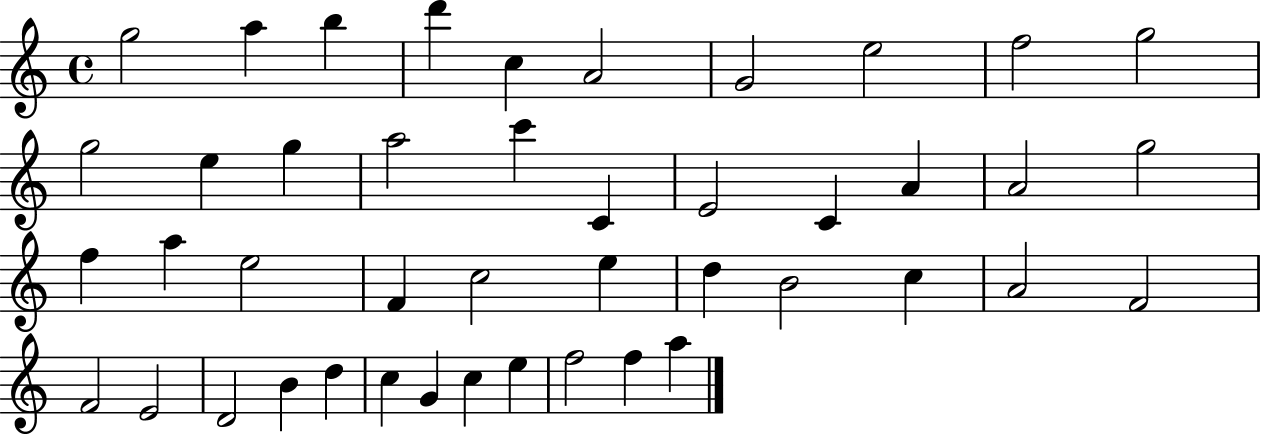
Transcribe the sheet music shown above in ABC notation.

X:1
T:
M:C
L:1/8
K:C
g4 a2 b2 | d'2 c2 A4 | G4 e4 | f4 g4 |
g4 e2 g2 | a4 c'2 C2 | E4 C2 A2 | A4 g4 |
f2 a2 e4 | F2 c4 e2 | d2 B4 c2 | A4 F4 |
F4 E4 | D4 B2 d2 | c2 G2 c2 e2 | f4 f2 a2 |]